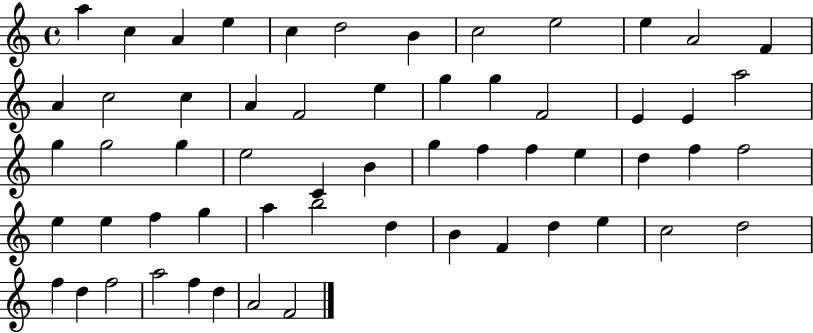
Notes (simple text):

A5/q C5/q A4/q E5/q C5/q D5/h B4/q C5/h E5/h E5/q A4/h F4/q A4/q C5/h C5/q A4/q F4/h E5/q G5/q G5/q F4/h E4/q E4/q A5/h G5/q G5/h G5/q E5/h C4/q B4/q G5/q F5/q F5/q E5/q D5/q F5/q F5/h E5/q E5/q F5/q G5/q A5/q B5/h D5/q B4/q F4/q D5/q E5/q C5/h D5/h F5/q D5/q F5/h A5/h F5/q D5/q A4/h F4/h